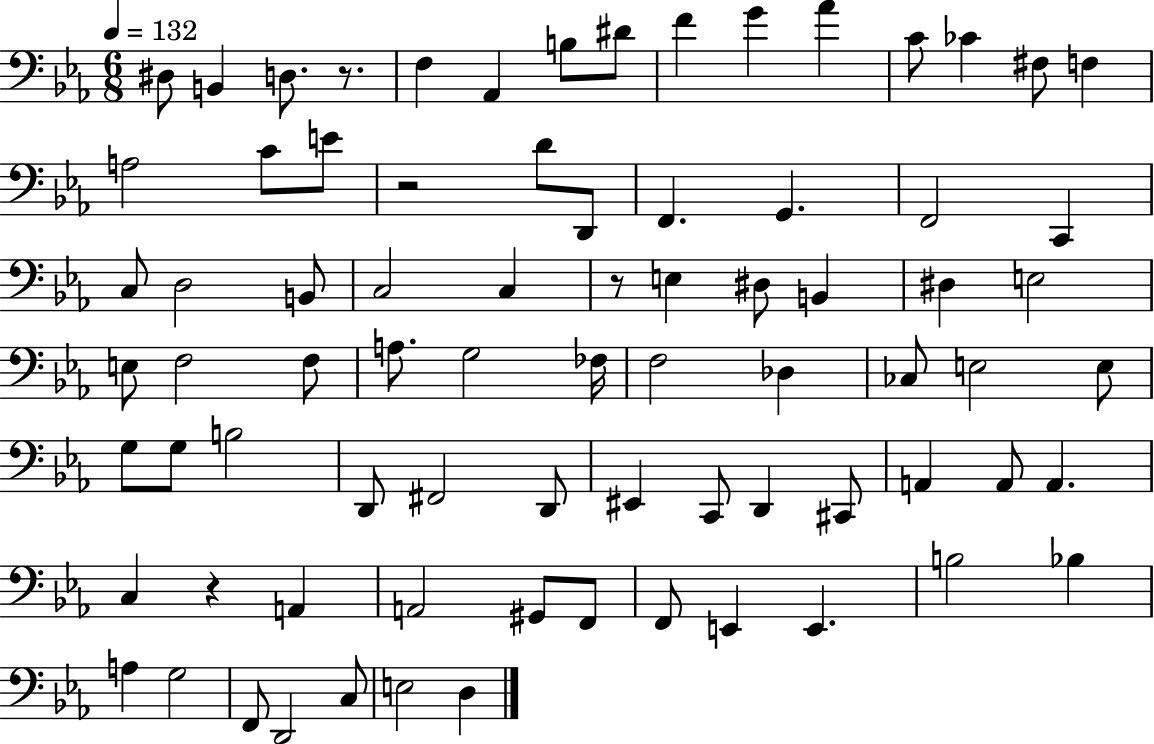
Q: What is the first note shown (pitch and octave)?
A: D#3